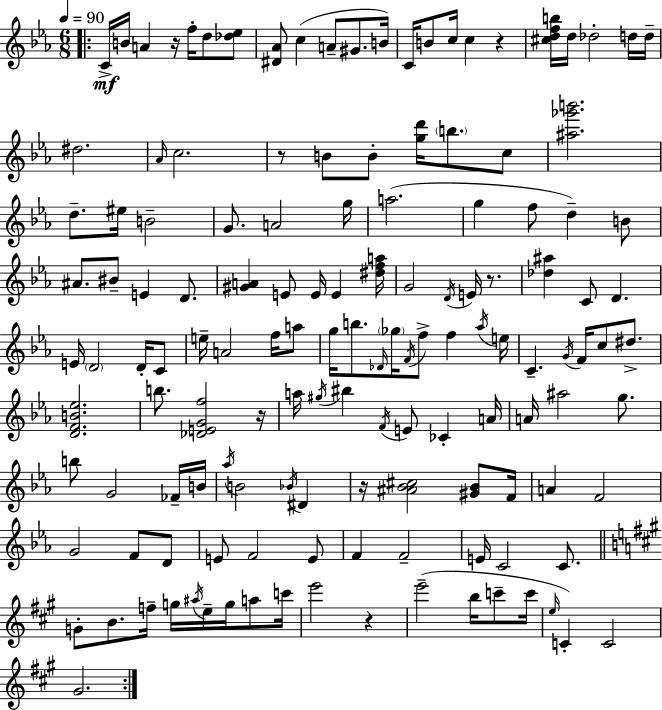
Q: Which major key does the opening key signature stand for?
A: Eb major